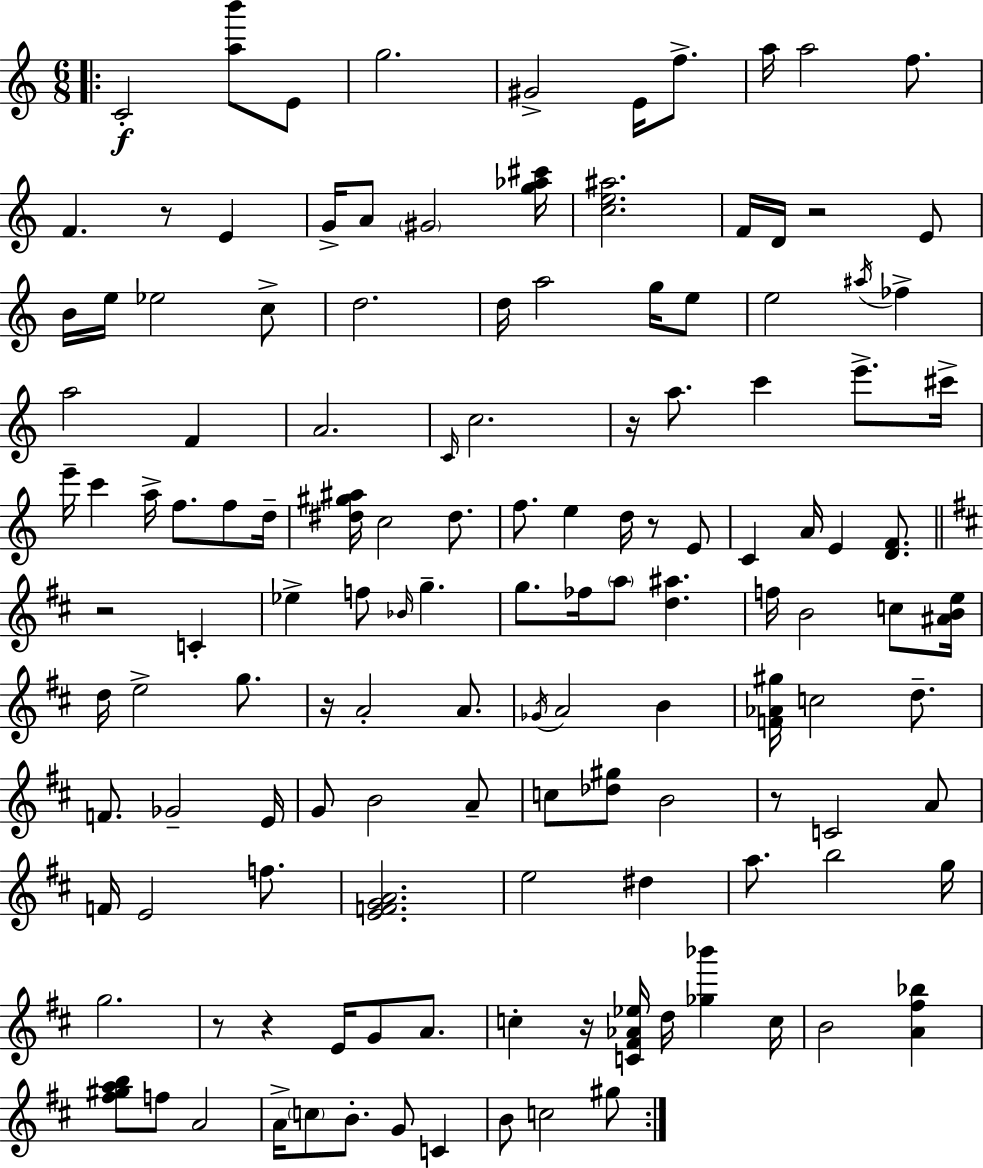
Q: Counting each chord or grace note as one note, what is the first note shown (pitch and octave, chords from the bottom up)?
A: C4